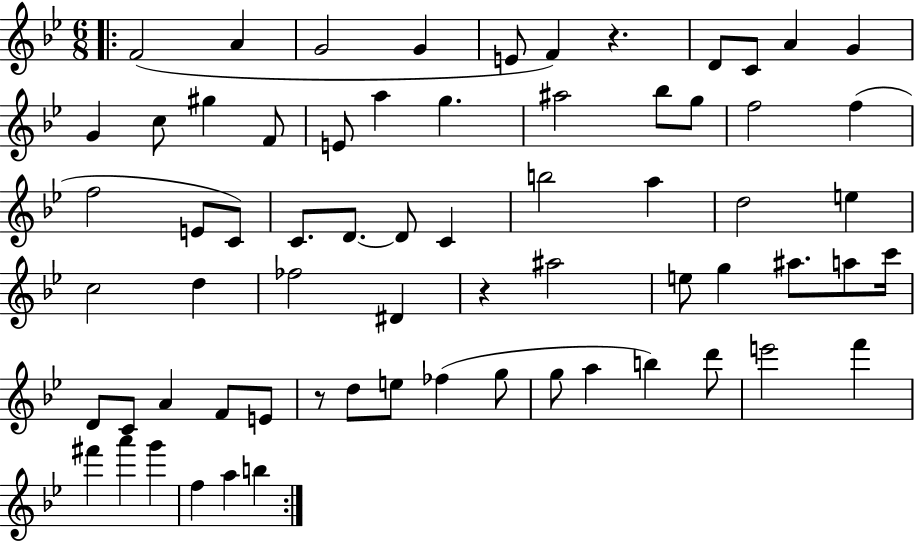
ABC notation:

X:1
T:
M:6/8
L:1/8
K:Bb
|: (F4 A2 | G4 G2 | =E F2) z3 | D C A2 G2 |
G2 c ^g2 F | =E a2 g3 | ^a4 b g | f4 (f2 |
f4 =E C) | C3/2 D3/2- D C2 | =b4 a2 | d4 =e2 |
c4 d2 | _f4 ^D2 | z2 ^a4 | =e g2 ^a3/2 =a c'/2 |
D C A2 F =E | z d =e (_f2 g | g a2 =b2) d' | =e'4 f'2 |
^f'2 a'2 g'2 | f2 a2 =b2 :|